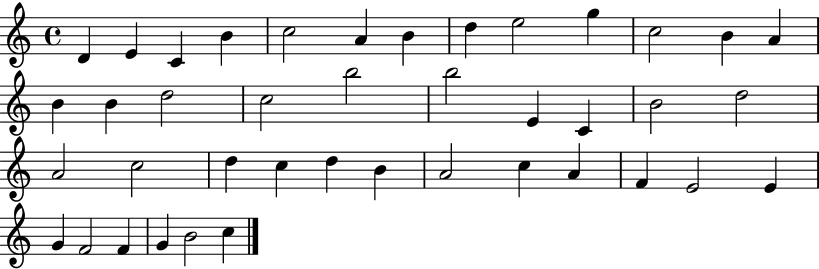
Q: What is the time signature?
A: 4/4